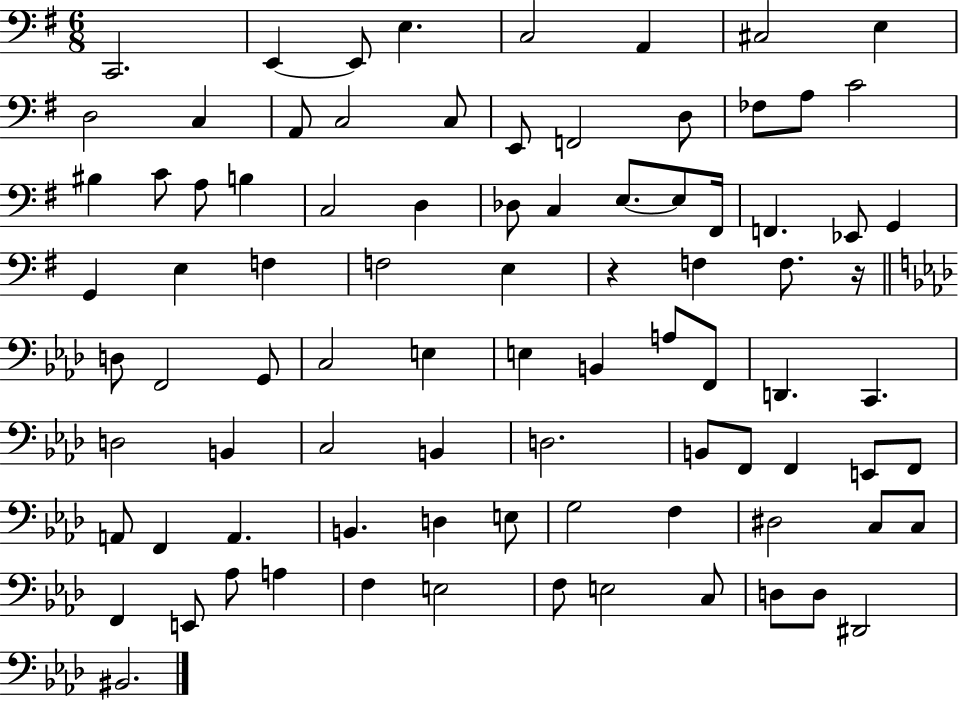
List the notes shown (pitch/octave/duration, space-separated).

C2/h. E2/q E2/e E3/q. C3/h A2/q C#3/h E3/q D3/h C3/q A2/e C3/h C3/e E2/e F2/h D3/e Fb3/e A3/e C4/h B#3/q C4/e A3/e B3/q C3/h D3/q Db3/e C3/q E3/e. E3/e F#2/s F2/q. Eb2/e G2/q G2/q E3/q F3/q F3/h E3/q R/q F3/q F3/e. R/s D3/e F2/h G2/e C3/h E3/q E3/q B2/q A3/e F2/e D2/q. C2/q. D3/h B2/q C3/h B2/q D3/h. B2/e F2/e F2/q E2/e F2/e A2/e F2/q A2/q. B2/q. D3/q E3/e G3/h F3/q D#3/h C3/e C3/e F2/q E2/e Ab3/e A3/q F3/q E3/h F3/e E3/h C3/e D3/e D3/e D#2/h B#2/h.